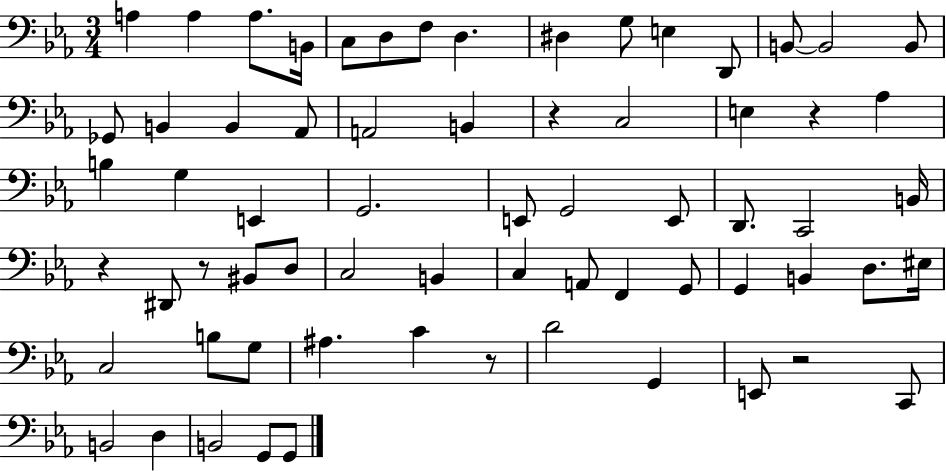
X:1
T:
M:3/4
L:1/8
K:Eb clef=bass
=A,2 =A,2 =A,3/2 =B,,/2 | C, D, F, D,3 | ^D,2 G, =E,2 =D,, | =B,,- =B,,4 =B,, |
_G,, =B,,2 =B,,2 A,, | =A,,4 =B,,2 | z2 C,4 | =E,2 z2 A,2 |
=B,2 G,2 =E,,2 | G,,6 | =E,, G,,4 =E,, | D,,3/2 C,,4 =B,,/2 |
z2 ^D,, z ^B,, =D, | C,4 =B,,2 | C,2 =A,, F,,2 G,, | G,,2 =B,,2 D,3/2 ^E,/2 |
C,4 =B, G, | ^A,3 C2 z | D4 G,,2 | =E,, z4 C,, |
=B,,4 D,2 | =B,,4 G,, G,, |]